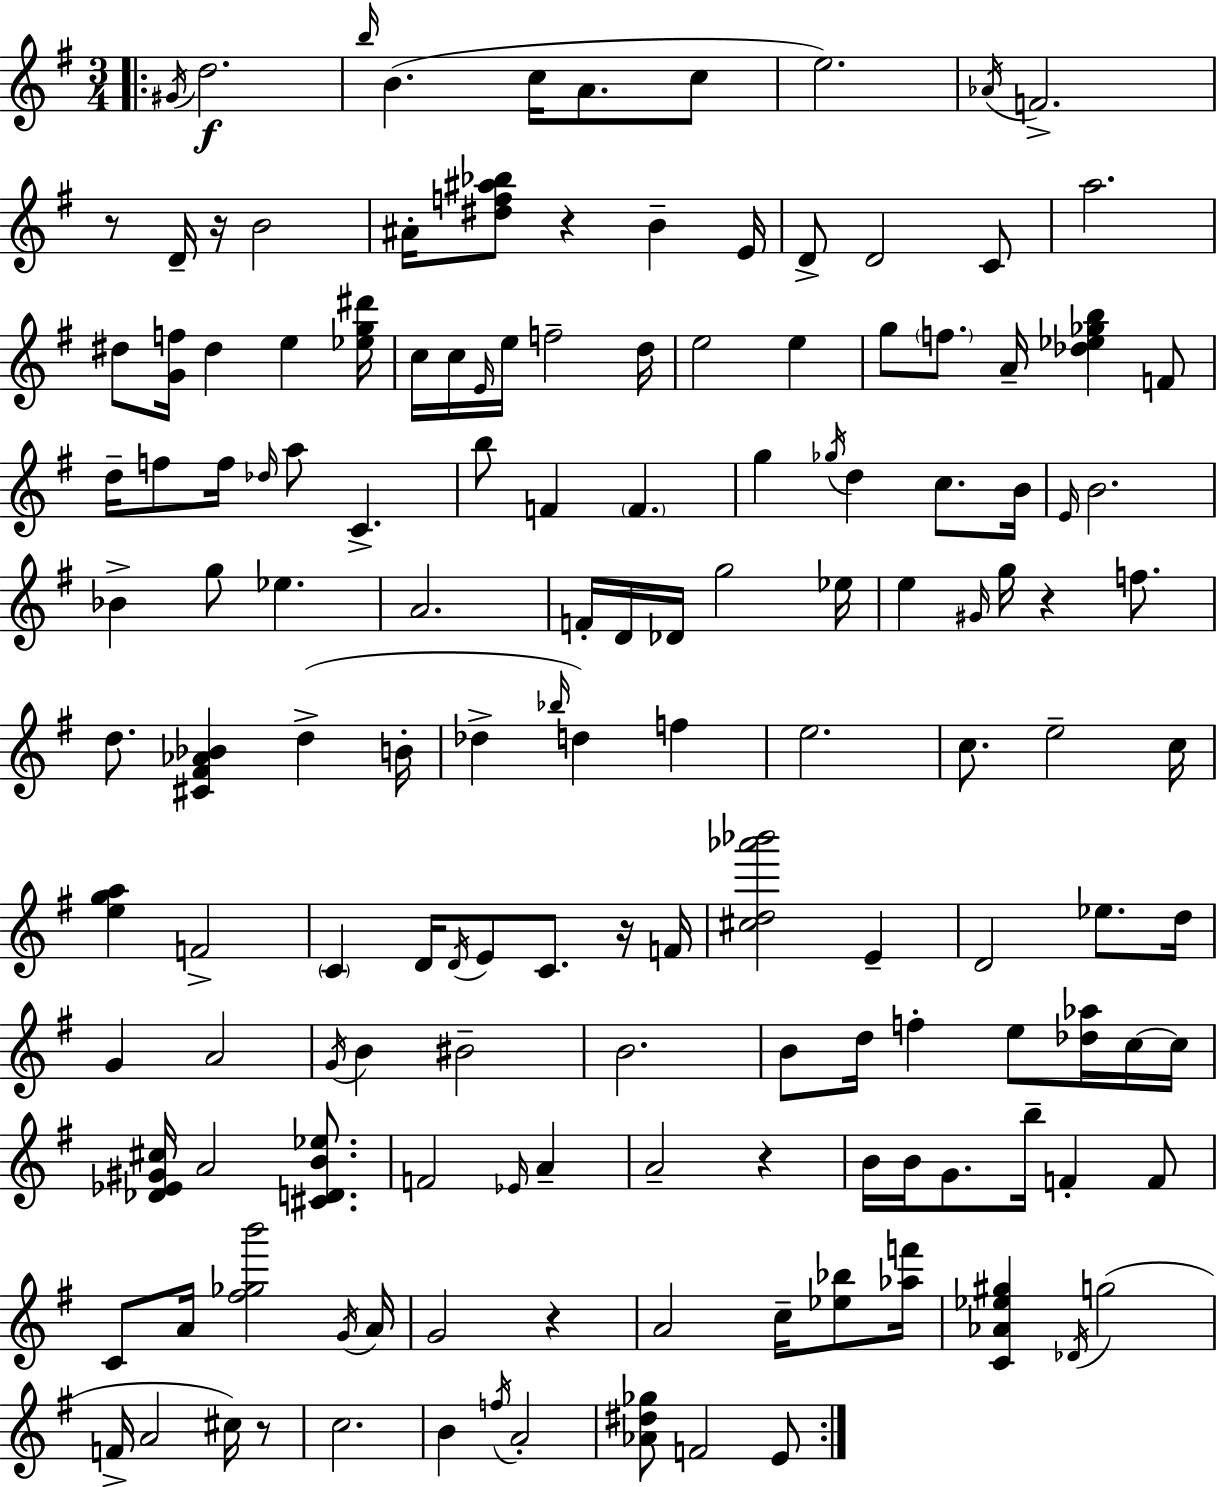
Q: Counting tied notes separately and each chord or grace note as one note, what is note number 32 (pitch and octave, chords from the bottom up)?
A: E5